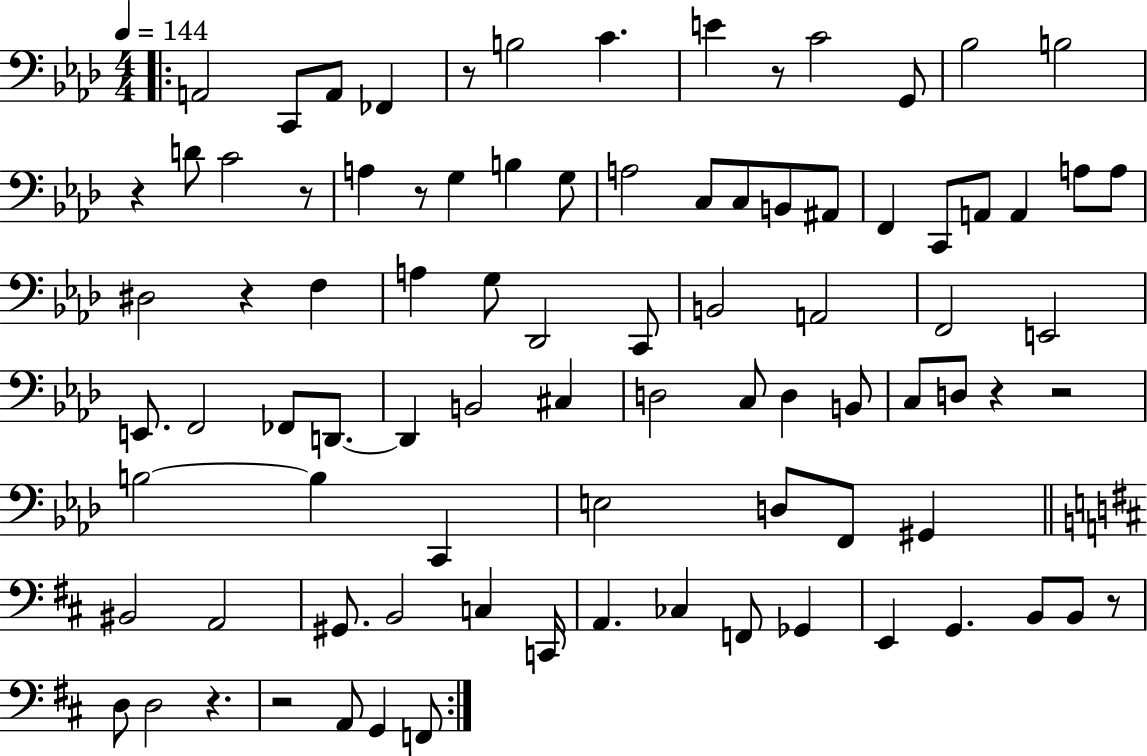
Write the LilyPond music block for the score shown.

{
  \clef bass
  \numericTimeSignature
  \time 4/4
  \key aes \major
  \tempo 4 = 144
  \repeat volta 2 { \bar ".|:" a,2 c,8 a,8 fes,4 | r8 b2 c'4. | e'4 r8 c'2 g,8 | bes2 b2 | \break r4 d'8 c'2 r8 | a4 r8 g4 b4 g8 | a2 c8 c8 b,8 ais,8 | f,4 c,8 a,8 a,4 a8 a8 | \break dis2 r4 f4 | a4 g8 des,2 c,8 | b,2 a,2 | f,2 e,2 | \break e,8. f,2 fes,8 d,8.~ | d,4 b,2 cis4 | d2 c8 d4 b,8 | c8 d8 r4 r2 | \break b2~ b4 c,4 | e2 d8 f,8 gis,4 | \bar "||" \break \key d \major bis,2 a,2 | gis,8. b,2 c4 c,16 | a,4. ces4 f,8 ges,4 | e,4 g,4. b,8 b,8 r8 | \break d8 d2 r4. | r2 a,8 g,4 f,8 | }
}